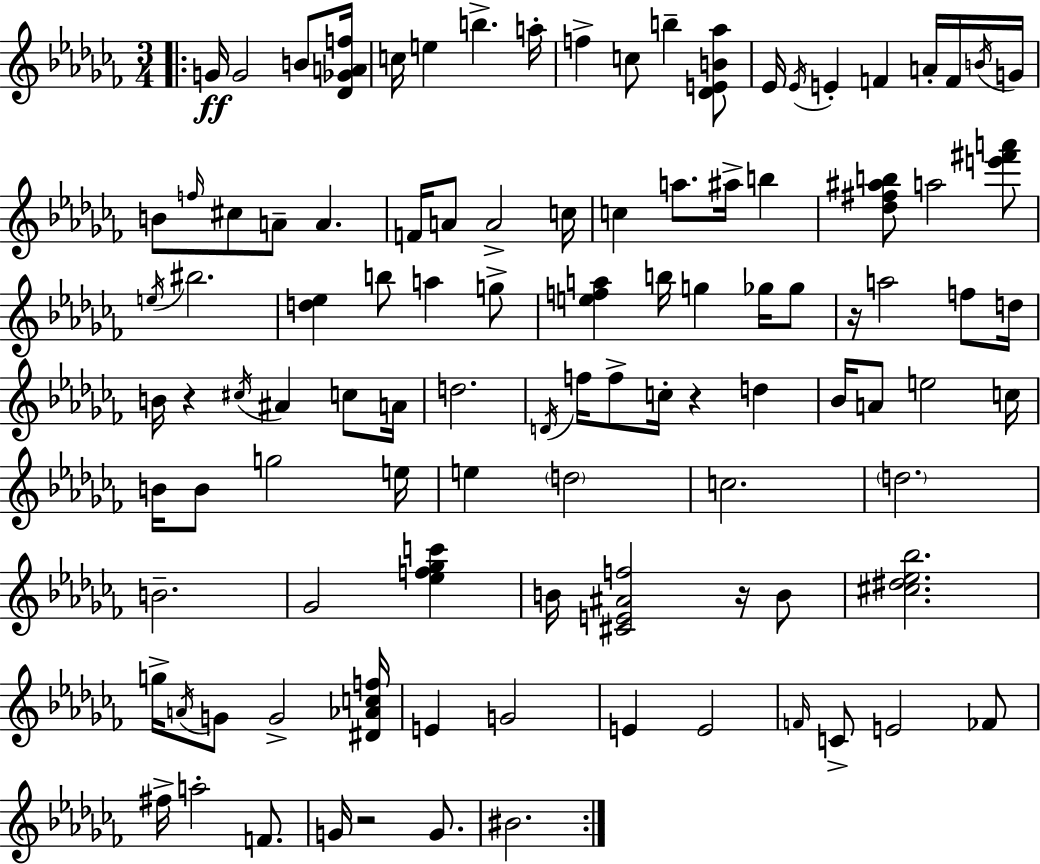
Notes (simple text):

G4/s G4/h B4/e [Db4,Gb4,A4,F5]/s C5/s E5/q B5/q. A5/s F5/q C5/e B5/q [Db4,E4,B4,Ab5]/e Eb4/s {Eb4/s} E4/q F4/q A4/s F4/s {B4/s} G4/s B4/e {F5/s} C#5/e A4/e A4/q. F4/s A4/e A4/h C5/s C5/q A5/e. A#5/s B5/q [Db5,F#5,A#5,B5]/e A5/h [E6,F#6,A6]/e {E5/s} B#5/h. [D5,Eb5]/q B5/e A5/q G5/e [E5,F5,A5]/q B5/s G5/q Gb5/s Gb5/e R/s A5/h F5/e D5/s B4/s R/q {C#5/s} A#4/q C5/e A4/s D5/h. {D4/s} F5/s F5/e C5/s R/q D5/q Bb4/s A4/e E5/h C5/s B4/s B4/e G5/h E5/s E5/q D5/h C5/h. D5/h. B4/h. Gb4/h [Eb5,F5,Gb5,C6]/q B4/s [C#4,E4,A#4,F5]/h R/s B4/e [C#5,D#5,Eb5,Bb5]/h. G5/s {A4/s} G4/e G4/h [D#4,Ab4,C5,F5]/s E4/q G4/h E4/q E4/h {F4/s} C4/e E4/h Fb4/e F#5/s A5/h F4/e. G4/s R/h G4/e. B#4/h.